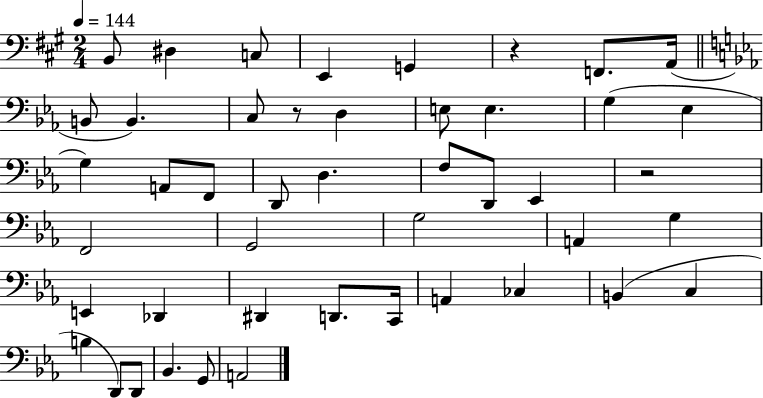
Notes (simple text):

B2/e D#3/q C3/e E2/q G2/q R/q F2/e. A2/s B2/e B2/q. C3/e R/e D3/q E3/e E3/q. G3/q Eb3/q G3/q A2/e F2/e D2/e D3/q. F3/e D2/e Eb2/q R/h F2/h G2/h G3/h A2/q G3/q E2/q Db2/q D#2/q D2/e. C2/s A2/q Cb3/q B2/q C3/q B3/q D2/e D2/e Bb2/q. G2/e A2/h